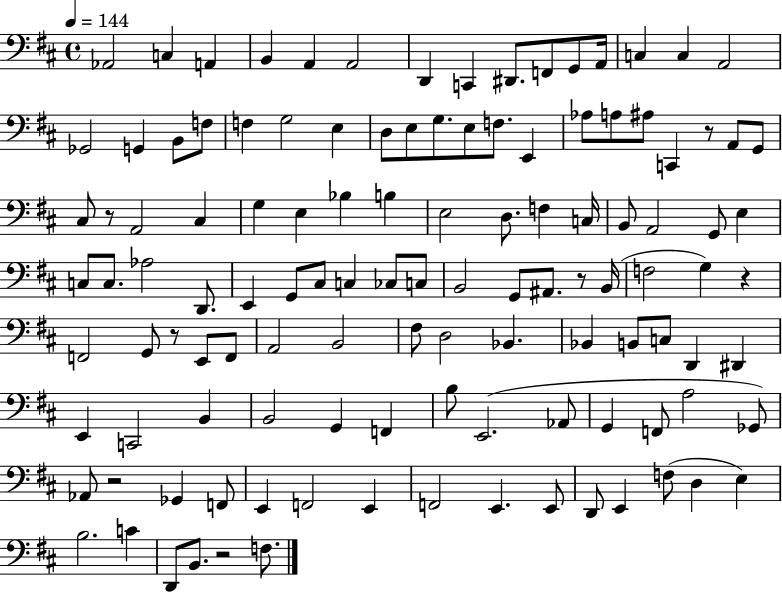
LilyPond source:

{
  \clef bass
  \time 4/4
  \defaultTimeSignature
  \key d \major
  \tempo 4 = 144
  aes,2 c4 a,4 | b,4 a,4 a,2 | d,4 c,4 dis,8. f,8 g,8 a,16 | c4 c4 a,2 | \break ges,2 g,4 b,8 f8 | f4 g2 e4 | d8 e8 g8. e8 f8. e,4 | aes8 a8 ais8 c,4 r8 a,8 g,8 | \break cis8 r8 a,2 cis4 | g4 e4 bes4 b4 | e2 d8. f4 c16 | b,8 a,2 g,8 e4 | \break c8 c8. aes2 d,8. | e,4 g,8 cis8 c4 ces8 c8 | b,2 g,8 ais,8. r8 b,16( | f2 g4) r4 | \break f,2 g,8 r8 e,8 f,8 | a,2 b,2 | fis8 d2 bes,4. | bes,4 b,8 c8 d,4 dis,4 | \break e,4 c,2 b,4 | b,2 g,4 f,4 | b8 e,2.( aes,8 | g,4 f,8 a2 ges,8) | \break aes,8 r2 ges,4 f,8 | e,4 f,2 e,4 | f,2 e,4. e,8 | d,8 e,4 f8( d4 e4) | \break b2. c'4 | d,8 b,8. r2 f8. | \bar "|."
}